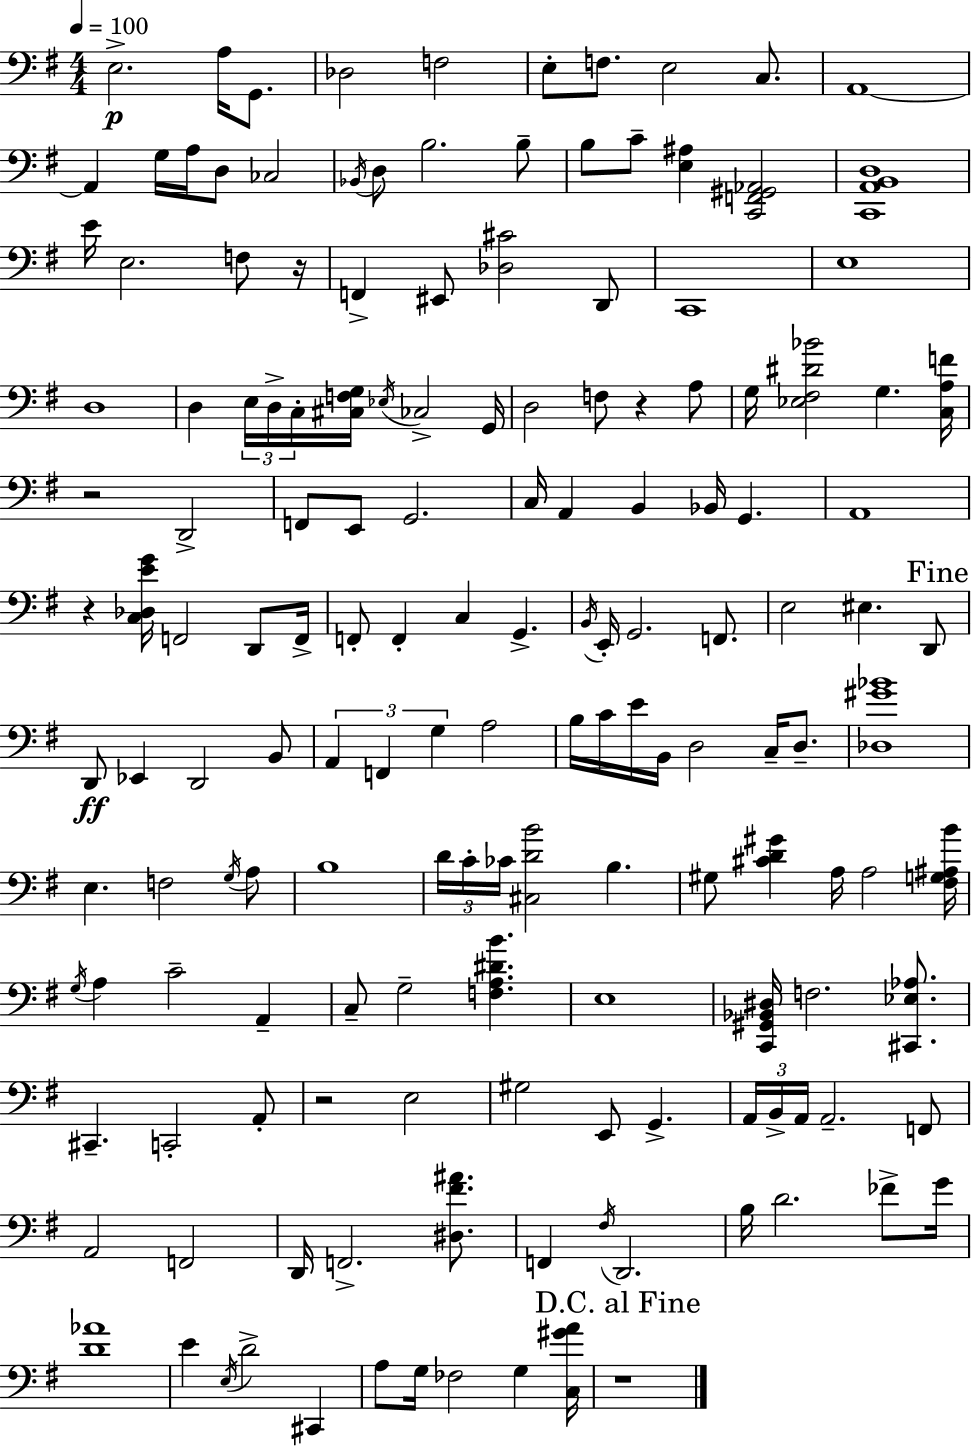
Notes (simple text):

E3/h. A3/s G2/e. Db3/h F3/h E3/e F3/e. E3/h C3/e. A2/w A2/q G3/s A3/s D3/e Cb3/h {Bb2/s} D3/e B3/h. B3/e B3/e C4/e [E3,A#3]/q [C2,F2,G#2,Ab2]/h [C2,A2,B2,D3]/w E4/s E3/h. F3/e R/s F2/q E#2/e [Db3,C#4]/h D2/e C2/w E3/w D3/w D3/q 3(E3/s D3/s C3/s) [C#3,F3,G3]/s {Eb3/s} Cb3/h G2/s D3/h F3/e R/q A3/e G3/s [Eb3,F#3,D#4,Bb4]/h G3/q. [C3,A3,F4]/s R/h D2/h F2/e E2/e G2/h. C3/s A2/q B2/q Bb2/s G2/q. A2/w R/q [C3,Db3,E4,G4]/s F2/h D2/e F2/s F2/e F2/q C3/q G2/q. {B2/s} E2/s G2/h. F2/e. E3/h E#3/q. D2/e D2/e Eb2/q D2/h B2/e 3(A2/q F2/q G3/q) A3/h B3/s C4/s E4/s B2/s D3/h C3/s D3/e. [Db3,G#4,Bb4]/w E3/q. F3/h {G3/s} A3/e B3/w 3(D4/s C4/s Cb4/s) [C#3,D4,B4]/h B3/q. G#3/e [C#4,D4,G#4]/q A3/s A3/h [F#3,G3,A#3,B4]/s {G3/s} A3/q C4/h A2/q C3/e G3/h [F3,A3,D#4,B4]/q. E3/w [C2,G#2,Bb2,D#3]/s F3/h. [C#2,Eb3,Ab3]/e. C#2/q. C2/h A2/e R/h E3/h G#3/h E2/e G2/q. 3(A2/s B2/s A2/s) A2/h. F2/e A2/h F2/h D2/s F2/h. [D#3,F#4,A#4]/e. F2/q {F#3/s} D2/h. B3/s D4/h. Fb4/e G4/s [D4,Ab4]/w E4/q {E3/s} D4/h C#2/q A3/e G3/s Fb3/h G3/q [C3,G#4,A4]/s R/w